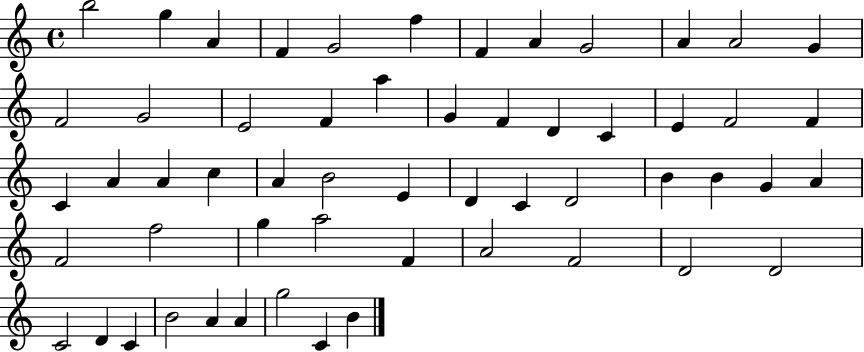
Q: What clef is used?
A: treble